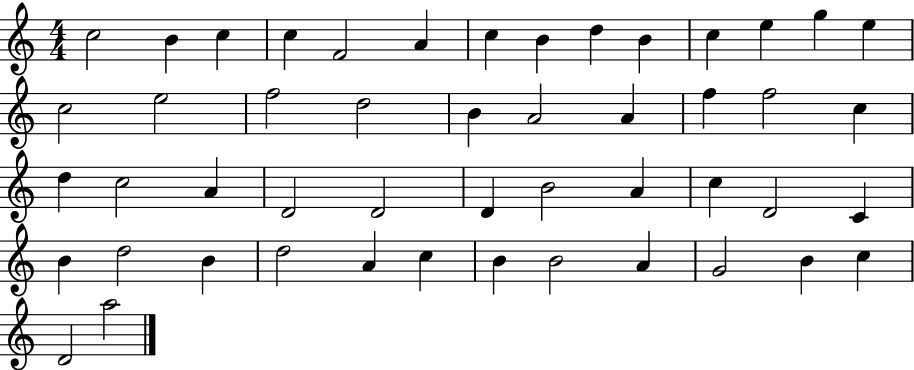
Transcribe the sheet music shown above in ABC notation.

X:1
T:
M:4/4
L:1/8
K:C
c4 B2 c2 | c2 F4 A2 | c2 B2 d2 B2 | c2 e2 g2 e2 |
c4 e4 | f4 d4 | B2 A4 A2 | f2 f4 c2 |
d2 c4 A2 | D4 D4 | D2 B4 A2 | c2 D4 C2 |
B2 d4 B2 | d4 A2 c2 | B2 B4 A2 | G4 B2 c2 |
D4 a4 |]